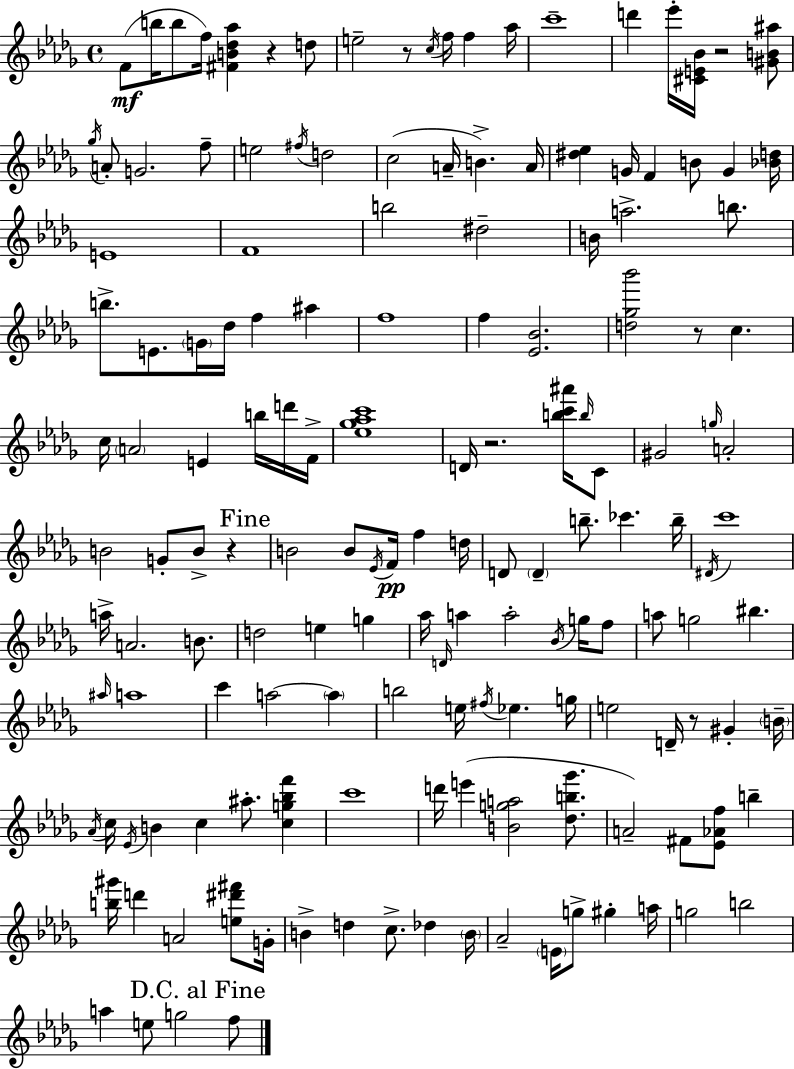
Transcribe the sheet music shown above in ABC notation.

X:1
T:
M:C
L:1/8
K:Bbm
(!mf!F =b/2 =b f/2) [^F=Bda]2 z2 =d | !tenuto!=e4 z {/c/2} f/2 f2 a/2 | !tenuto!c'8 | =d'2 .e'/2 [^C=EB]/2 z4 [^G=B^a] |
{/g/2} .=A =G6 !tenuto!f | =e4 {/^f/2} =d4 | (c4 !tenuto!=A/2 !accent!=B3) =A/2 | [^de]2 =G/2 F2 =B =G2 [_B=d]/2 |
=E8 | F8 | =b4 !tenuto!^d4 | =B/2 !accent!=a6 =b3/2 |
!accent!=b3/2 =E3/2 =G/2 d/2 f2 ^a2 | f8 | f2 [EB]6 | [=dgb']4 z c3 |
c/2 =A4 =E2 =b/2 =d'/2 !accent!F/2 | [egac']8 | =D/2 z6 [=bc'^a']/2 {=b/2} C | ^G4 {=g/2} .=A4 |
=B4 .=G !accent!=B z2 "^Fine"| =B4 =B {/E/2} !pp!F/2 f2 =d/2 | =D !tenuto!=D2 !tenuto!=b3/2 _c'3 !tenuto!=b/2 | {/^D/2} c'8 |
!accent!=a/2 =A6 =B3/2 | =d4 =e2 =g2 | a/2 {=D/2} =a2 .=a4 {/B/2} =g/2 f | =a =g4 ^b3 |
{^a/2} =a8 | c'2 =a4- =a2 | =b4 =e/2 {/^f/2} _e3 =g/2 | =e4 !tenuto!=D/2 z .^G2 !tenuto!=B/2 |
{/A/2} c/2 {/E/2} =B2 c2 .^a3/2 [c=g_bf']2 | c'8 | =d'/2 (=e'2 [=B=g=a]4 [_d=b_g']3/2 | !tenuto!=A4) ^F [E_A=f] !tenuto!=b2 |
[=b^g']/2 =d'2 =A4 [=e^d'^f'] .=G/2 | !accent!=B2 =d2 !accent!c3/2 _d2 =B/2 | !tenuto!A4 =E/2 !accent!=g .^g2 =a/2 | =g4 =b4 |
=a2 =e =g4 f "^D.C. al Fine"|]